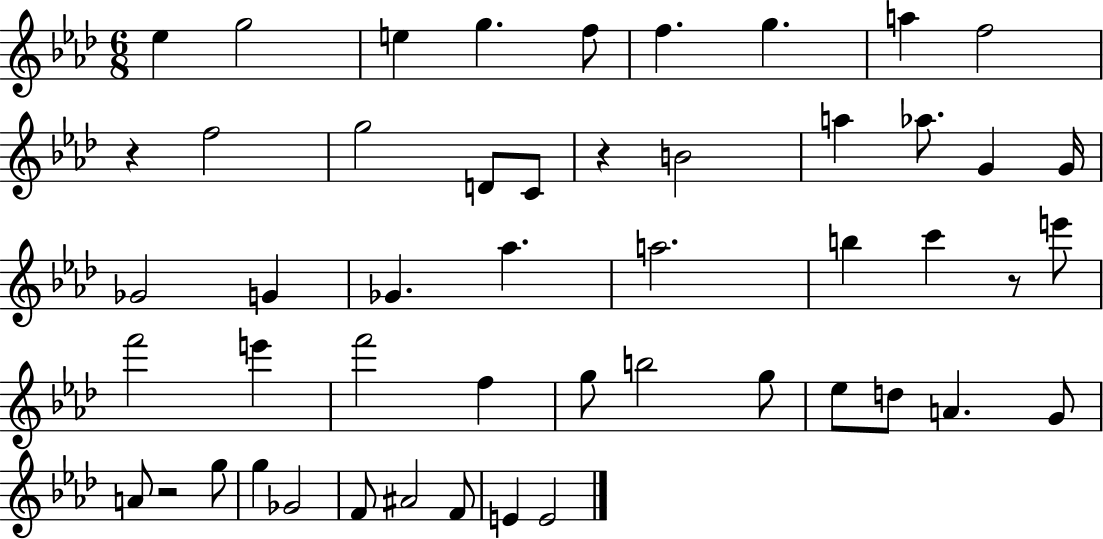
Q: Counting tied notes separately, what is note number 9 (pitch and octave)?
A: F5